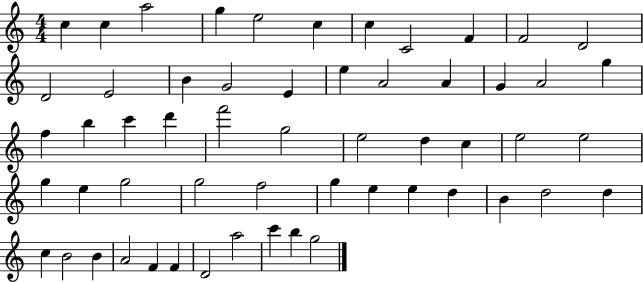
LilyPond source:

{
  \clef treble
  \numericTimeSignature
  \time 4/4
  \key c \major
  c''4 c''4 a''2 | g''4 e''2 c''4 | c''4 c'2 f'4 | f'2 d'2 | \break d'2 e'2 | b'4 g'2 e'4 | e''4 a'2 a'4 | g'4 a'2 g''4 | \break f''4 b''4 c'''4 d'''4 | f'''2 g''2 | e''2 d''4 c''4 | e''2 e''2 | \break g''4 e''4 g''2 | g''2 f''2 | g''4 e''4 e''4 d''4 | b'4 d''2 d''4 | \break c''4 b'2 b'4 | a'2 f'4 f'4 | d'2 a''2 | c'''4 b''4 g''2 | \break \bar "|."
}